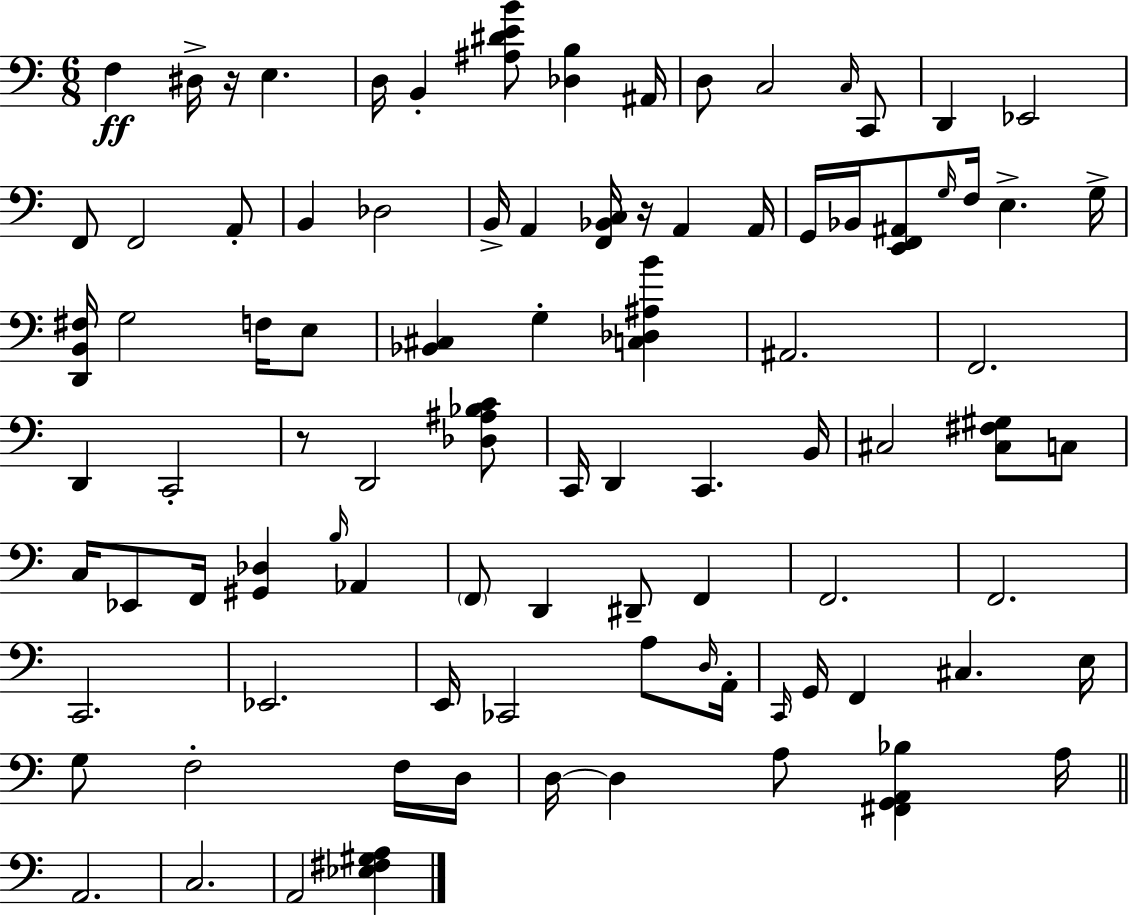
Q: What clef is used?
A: bass